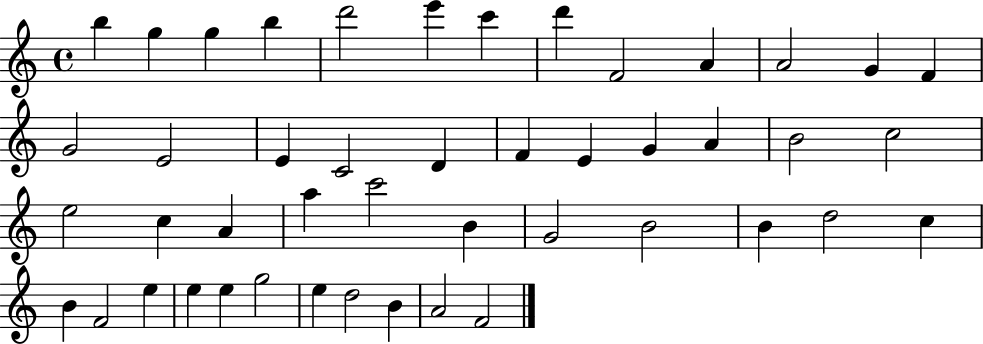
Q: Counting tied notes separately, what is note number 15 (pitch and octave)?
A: E4